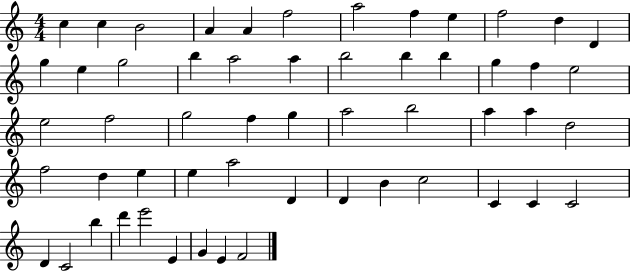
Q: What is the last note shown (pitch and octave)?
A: F4